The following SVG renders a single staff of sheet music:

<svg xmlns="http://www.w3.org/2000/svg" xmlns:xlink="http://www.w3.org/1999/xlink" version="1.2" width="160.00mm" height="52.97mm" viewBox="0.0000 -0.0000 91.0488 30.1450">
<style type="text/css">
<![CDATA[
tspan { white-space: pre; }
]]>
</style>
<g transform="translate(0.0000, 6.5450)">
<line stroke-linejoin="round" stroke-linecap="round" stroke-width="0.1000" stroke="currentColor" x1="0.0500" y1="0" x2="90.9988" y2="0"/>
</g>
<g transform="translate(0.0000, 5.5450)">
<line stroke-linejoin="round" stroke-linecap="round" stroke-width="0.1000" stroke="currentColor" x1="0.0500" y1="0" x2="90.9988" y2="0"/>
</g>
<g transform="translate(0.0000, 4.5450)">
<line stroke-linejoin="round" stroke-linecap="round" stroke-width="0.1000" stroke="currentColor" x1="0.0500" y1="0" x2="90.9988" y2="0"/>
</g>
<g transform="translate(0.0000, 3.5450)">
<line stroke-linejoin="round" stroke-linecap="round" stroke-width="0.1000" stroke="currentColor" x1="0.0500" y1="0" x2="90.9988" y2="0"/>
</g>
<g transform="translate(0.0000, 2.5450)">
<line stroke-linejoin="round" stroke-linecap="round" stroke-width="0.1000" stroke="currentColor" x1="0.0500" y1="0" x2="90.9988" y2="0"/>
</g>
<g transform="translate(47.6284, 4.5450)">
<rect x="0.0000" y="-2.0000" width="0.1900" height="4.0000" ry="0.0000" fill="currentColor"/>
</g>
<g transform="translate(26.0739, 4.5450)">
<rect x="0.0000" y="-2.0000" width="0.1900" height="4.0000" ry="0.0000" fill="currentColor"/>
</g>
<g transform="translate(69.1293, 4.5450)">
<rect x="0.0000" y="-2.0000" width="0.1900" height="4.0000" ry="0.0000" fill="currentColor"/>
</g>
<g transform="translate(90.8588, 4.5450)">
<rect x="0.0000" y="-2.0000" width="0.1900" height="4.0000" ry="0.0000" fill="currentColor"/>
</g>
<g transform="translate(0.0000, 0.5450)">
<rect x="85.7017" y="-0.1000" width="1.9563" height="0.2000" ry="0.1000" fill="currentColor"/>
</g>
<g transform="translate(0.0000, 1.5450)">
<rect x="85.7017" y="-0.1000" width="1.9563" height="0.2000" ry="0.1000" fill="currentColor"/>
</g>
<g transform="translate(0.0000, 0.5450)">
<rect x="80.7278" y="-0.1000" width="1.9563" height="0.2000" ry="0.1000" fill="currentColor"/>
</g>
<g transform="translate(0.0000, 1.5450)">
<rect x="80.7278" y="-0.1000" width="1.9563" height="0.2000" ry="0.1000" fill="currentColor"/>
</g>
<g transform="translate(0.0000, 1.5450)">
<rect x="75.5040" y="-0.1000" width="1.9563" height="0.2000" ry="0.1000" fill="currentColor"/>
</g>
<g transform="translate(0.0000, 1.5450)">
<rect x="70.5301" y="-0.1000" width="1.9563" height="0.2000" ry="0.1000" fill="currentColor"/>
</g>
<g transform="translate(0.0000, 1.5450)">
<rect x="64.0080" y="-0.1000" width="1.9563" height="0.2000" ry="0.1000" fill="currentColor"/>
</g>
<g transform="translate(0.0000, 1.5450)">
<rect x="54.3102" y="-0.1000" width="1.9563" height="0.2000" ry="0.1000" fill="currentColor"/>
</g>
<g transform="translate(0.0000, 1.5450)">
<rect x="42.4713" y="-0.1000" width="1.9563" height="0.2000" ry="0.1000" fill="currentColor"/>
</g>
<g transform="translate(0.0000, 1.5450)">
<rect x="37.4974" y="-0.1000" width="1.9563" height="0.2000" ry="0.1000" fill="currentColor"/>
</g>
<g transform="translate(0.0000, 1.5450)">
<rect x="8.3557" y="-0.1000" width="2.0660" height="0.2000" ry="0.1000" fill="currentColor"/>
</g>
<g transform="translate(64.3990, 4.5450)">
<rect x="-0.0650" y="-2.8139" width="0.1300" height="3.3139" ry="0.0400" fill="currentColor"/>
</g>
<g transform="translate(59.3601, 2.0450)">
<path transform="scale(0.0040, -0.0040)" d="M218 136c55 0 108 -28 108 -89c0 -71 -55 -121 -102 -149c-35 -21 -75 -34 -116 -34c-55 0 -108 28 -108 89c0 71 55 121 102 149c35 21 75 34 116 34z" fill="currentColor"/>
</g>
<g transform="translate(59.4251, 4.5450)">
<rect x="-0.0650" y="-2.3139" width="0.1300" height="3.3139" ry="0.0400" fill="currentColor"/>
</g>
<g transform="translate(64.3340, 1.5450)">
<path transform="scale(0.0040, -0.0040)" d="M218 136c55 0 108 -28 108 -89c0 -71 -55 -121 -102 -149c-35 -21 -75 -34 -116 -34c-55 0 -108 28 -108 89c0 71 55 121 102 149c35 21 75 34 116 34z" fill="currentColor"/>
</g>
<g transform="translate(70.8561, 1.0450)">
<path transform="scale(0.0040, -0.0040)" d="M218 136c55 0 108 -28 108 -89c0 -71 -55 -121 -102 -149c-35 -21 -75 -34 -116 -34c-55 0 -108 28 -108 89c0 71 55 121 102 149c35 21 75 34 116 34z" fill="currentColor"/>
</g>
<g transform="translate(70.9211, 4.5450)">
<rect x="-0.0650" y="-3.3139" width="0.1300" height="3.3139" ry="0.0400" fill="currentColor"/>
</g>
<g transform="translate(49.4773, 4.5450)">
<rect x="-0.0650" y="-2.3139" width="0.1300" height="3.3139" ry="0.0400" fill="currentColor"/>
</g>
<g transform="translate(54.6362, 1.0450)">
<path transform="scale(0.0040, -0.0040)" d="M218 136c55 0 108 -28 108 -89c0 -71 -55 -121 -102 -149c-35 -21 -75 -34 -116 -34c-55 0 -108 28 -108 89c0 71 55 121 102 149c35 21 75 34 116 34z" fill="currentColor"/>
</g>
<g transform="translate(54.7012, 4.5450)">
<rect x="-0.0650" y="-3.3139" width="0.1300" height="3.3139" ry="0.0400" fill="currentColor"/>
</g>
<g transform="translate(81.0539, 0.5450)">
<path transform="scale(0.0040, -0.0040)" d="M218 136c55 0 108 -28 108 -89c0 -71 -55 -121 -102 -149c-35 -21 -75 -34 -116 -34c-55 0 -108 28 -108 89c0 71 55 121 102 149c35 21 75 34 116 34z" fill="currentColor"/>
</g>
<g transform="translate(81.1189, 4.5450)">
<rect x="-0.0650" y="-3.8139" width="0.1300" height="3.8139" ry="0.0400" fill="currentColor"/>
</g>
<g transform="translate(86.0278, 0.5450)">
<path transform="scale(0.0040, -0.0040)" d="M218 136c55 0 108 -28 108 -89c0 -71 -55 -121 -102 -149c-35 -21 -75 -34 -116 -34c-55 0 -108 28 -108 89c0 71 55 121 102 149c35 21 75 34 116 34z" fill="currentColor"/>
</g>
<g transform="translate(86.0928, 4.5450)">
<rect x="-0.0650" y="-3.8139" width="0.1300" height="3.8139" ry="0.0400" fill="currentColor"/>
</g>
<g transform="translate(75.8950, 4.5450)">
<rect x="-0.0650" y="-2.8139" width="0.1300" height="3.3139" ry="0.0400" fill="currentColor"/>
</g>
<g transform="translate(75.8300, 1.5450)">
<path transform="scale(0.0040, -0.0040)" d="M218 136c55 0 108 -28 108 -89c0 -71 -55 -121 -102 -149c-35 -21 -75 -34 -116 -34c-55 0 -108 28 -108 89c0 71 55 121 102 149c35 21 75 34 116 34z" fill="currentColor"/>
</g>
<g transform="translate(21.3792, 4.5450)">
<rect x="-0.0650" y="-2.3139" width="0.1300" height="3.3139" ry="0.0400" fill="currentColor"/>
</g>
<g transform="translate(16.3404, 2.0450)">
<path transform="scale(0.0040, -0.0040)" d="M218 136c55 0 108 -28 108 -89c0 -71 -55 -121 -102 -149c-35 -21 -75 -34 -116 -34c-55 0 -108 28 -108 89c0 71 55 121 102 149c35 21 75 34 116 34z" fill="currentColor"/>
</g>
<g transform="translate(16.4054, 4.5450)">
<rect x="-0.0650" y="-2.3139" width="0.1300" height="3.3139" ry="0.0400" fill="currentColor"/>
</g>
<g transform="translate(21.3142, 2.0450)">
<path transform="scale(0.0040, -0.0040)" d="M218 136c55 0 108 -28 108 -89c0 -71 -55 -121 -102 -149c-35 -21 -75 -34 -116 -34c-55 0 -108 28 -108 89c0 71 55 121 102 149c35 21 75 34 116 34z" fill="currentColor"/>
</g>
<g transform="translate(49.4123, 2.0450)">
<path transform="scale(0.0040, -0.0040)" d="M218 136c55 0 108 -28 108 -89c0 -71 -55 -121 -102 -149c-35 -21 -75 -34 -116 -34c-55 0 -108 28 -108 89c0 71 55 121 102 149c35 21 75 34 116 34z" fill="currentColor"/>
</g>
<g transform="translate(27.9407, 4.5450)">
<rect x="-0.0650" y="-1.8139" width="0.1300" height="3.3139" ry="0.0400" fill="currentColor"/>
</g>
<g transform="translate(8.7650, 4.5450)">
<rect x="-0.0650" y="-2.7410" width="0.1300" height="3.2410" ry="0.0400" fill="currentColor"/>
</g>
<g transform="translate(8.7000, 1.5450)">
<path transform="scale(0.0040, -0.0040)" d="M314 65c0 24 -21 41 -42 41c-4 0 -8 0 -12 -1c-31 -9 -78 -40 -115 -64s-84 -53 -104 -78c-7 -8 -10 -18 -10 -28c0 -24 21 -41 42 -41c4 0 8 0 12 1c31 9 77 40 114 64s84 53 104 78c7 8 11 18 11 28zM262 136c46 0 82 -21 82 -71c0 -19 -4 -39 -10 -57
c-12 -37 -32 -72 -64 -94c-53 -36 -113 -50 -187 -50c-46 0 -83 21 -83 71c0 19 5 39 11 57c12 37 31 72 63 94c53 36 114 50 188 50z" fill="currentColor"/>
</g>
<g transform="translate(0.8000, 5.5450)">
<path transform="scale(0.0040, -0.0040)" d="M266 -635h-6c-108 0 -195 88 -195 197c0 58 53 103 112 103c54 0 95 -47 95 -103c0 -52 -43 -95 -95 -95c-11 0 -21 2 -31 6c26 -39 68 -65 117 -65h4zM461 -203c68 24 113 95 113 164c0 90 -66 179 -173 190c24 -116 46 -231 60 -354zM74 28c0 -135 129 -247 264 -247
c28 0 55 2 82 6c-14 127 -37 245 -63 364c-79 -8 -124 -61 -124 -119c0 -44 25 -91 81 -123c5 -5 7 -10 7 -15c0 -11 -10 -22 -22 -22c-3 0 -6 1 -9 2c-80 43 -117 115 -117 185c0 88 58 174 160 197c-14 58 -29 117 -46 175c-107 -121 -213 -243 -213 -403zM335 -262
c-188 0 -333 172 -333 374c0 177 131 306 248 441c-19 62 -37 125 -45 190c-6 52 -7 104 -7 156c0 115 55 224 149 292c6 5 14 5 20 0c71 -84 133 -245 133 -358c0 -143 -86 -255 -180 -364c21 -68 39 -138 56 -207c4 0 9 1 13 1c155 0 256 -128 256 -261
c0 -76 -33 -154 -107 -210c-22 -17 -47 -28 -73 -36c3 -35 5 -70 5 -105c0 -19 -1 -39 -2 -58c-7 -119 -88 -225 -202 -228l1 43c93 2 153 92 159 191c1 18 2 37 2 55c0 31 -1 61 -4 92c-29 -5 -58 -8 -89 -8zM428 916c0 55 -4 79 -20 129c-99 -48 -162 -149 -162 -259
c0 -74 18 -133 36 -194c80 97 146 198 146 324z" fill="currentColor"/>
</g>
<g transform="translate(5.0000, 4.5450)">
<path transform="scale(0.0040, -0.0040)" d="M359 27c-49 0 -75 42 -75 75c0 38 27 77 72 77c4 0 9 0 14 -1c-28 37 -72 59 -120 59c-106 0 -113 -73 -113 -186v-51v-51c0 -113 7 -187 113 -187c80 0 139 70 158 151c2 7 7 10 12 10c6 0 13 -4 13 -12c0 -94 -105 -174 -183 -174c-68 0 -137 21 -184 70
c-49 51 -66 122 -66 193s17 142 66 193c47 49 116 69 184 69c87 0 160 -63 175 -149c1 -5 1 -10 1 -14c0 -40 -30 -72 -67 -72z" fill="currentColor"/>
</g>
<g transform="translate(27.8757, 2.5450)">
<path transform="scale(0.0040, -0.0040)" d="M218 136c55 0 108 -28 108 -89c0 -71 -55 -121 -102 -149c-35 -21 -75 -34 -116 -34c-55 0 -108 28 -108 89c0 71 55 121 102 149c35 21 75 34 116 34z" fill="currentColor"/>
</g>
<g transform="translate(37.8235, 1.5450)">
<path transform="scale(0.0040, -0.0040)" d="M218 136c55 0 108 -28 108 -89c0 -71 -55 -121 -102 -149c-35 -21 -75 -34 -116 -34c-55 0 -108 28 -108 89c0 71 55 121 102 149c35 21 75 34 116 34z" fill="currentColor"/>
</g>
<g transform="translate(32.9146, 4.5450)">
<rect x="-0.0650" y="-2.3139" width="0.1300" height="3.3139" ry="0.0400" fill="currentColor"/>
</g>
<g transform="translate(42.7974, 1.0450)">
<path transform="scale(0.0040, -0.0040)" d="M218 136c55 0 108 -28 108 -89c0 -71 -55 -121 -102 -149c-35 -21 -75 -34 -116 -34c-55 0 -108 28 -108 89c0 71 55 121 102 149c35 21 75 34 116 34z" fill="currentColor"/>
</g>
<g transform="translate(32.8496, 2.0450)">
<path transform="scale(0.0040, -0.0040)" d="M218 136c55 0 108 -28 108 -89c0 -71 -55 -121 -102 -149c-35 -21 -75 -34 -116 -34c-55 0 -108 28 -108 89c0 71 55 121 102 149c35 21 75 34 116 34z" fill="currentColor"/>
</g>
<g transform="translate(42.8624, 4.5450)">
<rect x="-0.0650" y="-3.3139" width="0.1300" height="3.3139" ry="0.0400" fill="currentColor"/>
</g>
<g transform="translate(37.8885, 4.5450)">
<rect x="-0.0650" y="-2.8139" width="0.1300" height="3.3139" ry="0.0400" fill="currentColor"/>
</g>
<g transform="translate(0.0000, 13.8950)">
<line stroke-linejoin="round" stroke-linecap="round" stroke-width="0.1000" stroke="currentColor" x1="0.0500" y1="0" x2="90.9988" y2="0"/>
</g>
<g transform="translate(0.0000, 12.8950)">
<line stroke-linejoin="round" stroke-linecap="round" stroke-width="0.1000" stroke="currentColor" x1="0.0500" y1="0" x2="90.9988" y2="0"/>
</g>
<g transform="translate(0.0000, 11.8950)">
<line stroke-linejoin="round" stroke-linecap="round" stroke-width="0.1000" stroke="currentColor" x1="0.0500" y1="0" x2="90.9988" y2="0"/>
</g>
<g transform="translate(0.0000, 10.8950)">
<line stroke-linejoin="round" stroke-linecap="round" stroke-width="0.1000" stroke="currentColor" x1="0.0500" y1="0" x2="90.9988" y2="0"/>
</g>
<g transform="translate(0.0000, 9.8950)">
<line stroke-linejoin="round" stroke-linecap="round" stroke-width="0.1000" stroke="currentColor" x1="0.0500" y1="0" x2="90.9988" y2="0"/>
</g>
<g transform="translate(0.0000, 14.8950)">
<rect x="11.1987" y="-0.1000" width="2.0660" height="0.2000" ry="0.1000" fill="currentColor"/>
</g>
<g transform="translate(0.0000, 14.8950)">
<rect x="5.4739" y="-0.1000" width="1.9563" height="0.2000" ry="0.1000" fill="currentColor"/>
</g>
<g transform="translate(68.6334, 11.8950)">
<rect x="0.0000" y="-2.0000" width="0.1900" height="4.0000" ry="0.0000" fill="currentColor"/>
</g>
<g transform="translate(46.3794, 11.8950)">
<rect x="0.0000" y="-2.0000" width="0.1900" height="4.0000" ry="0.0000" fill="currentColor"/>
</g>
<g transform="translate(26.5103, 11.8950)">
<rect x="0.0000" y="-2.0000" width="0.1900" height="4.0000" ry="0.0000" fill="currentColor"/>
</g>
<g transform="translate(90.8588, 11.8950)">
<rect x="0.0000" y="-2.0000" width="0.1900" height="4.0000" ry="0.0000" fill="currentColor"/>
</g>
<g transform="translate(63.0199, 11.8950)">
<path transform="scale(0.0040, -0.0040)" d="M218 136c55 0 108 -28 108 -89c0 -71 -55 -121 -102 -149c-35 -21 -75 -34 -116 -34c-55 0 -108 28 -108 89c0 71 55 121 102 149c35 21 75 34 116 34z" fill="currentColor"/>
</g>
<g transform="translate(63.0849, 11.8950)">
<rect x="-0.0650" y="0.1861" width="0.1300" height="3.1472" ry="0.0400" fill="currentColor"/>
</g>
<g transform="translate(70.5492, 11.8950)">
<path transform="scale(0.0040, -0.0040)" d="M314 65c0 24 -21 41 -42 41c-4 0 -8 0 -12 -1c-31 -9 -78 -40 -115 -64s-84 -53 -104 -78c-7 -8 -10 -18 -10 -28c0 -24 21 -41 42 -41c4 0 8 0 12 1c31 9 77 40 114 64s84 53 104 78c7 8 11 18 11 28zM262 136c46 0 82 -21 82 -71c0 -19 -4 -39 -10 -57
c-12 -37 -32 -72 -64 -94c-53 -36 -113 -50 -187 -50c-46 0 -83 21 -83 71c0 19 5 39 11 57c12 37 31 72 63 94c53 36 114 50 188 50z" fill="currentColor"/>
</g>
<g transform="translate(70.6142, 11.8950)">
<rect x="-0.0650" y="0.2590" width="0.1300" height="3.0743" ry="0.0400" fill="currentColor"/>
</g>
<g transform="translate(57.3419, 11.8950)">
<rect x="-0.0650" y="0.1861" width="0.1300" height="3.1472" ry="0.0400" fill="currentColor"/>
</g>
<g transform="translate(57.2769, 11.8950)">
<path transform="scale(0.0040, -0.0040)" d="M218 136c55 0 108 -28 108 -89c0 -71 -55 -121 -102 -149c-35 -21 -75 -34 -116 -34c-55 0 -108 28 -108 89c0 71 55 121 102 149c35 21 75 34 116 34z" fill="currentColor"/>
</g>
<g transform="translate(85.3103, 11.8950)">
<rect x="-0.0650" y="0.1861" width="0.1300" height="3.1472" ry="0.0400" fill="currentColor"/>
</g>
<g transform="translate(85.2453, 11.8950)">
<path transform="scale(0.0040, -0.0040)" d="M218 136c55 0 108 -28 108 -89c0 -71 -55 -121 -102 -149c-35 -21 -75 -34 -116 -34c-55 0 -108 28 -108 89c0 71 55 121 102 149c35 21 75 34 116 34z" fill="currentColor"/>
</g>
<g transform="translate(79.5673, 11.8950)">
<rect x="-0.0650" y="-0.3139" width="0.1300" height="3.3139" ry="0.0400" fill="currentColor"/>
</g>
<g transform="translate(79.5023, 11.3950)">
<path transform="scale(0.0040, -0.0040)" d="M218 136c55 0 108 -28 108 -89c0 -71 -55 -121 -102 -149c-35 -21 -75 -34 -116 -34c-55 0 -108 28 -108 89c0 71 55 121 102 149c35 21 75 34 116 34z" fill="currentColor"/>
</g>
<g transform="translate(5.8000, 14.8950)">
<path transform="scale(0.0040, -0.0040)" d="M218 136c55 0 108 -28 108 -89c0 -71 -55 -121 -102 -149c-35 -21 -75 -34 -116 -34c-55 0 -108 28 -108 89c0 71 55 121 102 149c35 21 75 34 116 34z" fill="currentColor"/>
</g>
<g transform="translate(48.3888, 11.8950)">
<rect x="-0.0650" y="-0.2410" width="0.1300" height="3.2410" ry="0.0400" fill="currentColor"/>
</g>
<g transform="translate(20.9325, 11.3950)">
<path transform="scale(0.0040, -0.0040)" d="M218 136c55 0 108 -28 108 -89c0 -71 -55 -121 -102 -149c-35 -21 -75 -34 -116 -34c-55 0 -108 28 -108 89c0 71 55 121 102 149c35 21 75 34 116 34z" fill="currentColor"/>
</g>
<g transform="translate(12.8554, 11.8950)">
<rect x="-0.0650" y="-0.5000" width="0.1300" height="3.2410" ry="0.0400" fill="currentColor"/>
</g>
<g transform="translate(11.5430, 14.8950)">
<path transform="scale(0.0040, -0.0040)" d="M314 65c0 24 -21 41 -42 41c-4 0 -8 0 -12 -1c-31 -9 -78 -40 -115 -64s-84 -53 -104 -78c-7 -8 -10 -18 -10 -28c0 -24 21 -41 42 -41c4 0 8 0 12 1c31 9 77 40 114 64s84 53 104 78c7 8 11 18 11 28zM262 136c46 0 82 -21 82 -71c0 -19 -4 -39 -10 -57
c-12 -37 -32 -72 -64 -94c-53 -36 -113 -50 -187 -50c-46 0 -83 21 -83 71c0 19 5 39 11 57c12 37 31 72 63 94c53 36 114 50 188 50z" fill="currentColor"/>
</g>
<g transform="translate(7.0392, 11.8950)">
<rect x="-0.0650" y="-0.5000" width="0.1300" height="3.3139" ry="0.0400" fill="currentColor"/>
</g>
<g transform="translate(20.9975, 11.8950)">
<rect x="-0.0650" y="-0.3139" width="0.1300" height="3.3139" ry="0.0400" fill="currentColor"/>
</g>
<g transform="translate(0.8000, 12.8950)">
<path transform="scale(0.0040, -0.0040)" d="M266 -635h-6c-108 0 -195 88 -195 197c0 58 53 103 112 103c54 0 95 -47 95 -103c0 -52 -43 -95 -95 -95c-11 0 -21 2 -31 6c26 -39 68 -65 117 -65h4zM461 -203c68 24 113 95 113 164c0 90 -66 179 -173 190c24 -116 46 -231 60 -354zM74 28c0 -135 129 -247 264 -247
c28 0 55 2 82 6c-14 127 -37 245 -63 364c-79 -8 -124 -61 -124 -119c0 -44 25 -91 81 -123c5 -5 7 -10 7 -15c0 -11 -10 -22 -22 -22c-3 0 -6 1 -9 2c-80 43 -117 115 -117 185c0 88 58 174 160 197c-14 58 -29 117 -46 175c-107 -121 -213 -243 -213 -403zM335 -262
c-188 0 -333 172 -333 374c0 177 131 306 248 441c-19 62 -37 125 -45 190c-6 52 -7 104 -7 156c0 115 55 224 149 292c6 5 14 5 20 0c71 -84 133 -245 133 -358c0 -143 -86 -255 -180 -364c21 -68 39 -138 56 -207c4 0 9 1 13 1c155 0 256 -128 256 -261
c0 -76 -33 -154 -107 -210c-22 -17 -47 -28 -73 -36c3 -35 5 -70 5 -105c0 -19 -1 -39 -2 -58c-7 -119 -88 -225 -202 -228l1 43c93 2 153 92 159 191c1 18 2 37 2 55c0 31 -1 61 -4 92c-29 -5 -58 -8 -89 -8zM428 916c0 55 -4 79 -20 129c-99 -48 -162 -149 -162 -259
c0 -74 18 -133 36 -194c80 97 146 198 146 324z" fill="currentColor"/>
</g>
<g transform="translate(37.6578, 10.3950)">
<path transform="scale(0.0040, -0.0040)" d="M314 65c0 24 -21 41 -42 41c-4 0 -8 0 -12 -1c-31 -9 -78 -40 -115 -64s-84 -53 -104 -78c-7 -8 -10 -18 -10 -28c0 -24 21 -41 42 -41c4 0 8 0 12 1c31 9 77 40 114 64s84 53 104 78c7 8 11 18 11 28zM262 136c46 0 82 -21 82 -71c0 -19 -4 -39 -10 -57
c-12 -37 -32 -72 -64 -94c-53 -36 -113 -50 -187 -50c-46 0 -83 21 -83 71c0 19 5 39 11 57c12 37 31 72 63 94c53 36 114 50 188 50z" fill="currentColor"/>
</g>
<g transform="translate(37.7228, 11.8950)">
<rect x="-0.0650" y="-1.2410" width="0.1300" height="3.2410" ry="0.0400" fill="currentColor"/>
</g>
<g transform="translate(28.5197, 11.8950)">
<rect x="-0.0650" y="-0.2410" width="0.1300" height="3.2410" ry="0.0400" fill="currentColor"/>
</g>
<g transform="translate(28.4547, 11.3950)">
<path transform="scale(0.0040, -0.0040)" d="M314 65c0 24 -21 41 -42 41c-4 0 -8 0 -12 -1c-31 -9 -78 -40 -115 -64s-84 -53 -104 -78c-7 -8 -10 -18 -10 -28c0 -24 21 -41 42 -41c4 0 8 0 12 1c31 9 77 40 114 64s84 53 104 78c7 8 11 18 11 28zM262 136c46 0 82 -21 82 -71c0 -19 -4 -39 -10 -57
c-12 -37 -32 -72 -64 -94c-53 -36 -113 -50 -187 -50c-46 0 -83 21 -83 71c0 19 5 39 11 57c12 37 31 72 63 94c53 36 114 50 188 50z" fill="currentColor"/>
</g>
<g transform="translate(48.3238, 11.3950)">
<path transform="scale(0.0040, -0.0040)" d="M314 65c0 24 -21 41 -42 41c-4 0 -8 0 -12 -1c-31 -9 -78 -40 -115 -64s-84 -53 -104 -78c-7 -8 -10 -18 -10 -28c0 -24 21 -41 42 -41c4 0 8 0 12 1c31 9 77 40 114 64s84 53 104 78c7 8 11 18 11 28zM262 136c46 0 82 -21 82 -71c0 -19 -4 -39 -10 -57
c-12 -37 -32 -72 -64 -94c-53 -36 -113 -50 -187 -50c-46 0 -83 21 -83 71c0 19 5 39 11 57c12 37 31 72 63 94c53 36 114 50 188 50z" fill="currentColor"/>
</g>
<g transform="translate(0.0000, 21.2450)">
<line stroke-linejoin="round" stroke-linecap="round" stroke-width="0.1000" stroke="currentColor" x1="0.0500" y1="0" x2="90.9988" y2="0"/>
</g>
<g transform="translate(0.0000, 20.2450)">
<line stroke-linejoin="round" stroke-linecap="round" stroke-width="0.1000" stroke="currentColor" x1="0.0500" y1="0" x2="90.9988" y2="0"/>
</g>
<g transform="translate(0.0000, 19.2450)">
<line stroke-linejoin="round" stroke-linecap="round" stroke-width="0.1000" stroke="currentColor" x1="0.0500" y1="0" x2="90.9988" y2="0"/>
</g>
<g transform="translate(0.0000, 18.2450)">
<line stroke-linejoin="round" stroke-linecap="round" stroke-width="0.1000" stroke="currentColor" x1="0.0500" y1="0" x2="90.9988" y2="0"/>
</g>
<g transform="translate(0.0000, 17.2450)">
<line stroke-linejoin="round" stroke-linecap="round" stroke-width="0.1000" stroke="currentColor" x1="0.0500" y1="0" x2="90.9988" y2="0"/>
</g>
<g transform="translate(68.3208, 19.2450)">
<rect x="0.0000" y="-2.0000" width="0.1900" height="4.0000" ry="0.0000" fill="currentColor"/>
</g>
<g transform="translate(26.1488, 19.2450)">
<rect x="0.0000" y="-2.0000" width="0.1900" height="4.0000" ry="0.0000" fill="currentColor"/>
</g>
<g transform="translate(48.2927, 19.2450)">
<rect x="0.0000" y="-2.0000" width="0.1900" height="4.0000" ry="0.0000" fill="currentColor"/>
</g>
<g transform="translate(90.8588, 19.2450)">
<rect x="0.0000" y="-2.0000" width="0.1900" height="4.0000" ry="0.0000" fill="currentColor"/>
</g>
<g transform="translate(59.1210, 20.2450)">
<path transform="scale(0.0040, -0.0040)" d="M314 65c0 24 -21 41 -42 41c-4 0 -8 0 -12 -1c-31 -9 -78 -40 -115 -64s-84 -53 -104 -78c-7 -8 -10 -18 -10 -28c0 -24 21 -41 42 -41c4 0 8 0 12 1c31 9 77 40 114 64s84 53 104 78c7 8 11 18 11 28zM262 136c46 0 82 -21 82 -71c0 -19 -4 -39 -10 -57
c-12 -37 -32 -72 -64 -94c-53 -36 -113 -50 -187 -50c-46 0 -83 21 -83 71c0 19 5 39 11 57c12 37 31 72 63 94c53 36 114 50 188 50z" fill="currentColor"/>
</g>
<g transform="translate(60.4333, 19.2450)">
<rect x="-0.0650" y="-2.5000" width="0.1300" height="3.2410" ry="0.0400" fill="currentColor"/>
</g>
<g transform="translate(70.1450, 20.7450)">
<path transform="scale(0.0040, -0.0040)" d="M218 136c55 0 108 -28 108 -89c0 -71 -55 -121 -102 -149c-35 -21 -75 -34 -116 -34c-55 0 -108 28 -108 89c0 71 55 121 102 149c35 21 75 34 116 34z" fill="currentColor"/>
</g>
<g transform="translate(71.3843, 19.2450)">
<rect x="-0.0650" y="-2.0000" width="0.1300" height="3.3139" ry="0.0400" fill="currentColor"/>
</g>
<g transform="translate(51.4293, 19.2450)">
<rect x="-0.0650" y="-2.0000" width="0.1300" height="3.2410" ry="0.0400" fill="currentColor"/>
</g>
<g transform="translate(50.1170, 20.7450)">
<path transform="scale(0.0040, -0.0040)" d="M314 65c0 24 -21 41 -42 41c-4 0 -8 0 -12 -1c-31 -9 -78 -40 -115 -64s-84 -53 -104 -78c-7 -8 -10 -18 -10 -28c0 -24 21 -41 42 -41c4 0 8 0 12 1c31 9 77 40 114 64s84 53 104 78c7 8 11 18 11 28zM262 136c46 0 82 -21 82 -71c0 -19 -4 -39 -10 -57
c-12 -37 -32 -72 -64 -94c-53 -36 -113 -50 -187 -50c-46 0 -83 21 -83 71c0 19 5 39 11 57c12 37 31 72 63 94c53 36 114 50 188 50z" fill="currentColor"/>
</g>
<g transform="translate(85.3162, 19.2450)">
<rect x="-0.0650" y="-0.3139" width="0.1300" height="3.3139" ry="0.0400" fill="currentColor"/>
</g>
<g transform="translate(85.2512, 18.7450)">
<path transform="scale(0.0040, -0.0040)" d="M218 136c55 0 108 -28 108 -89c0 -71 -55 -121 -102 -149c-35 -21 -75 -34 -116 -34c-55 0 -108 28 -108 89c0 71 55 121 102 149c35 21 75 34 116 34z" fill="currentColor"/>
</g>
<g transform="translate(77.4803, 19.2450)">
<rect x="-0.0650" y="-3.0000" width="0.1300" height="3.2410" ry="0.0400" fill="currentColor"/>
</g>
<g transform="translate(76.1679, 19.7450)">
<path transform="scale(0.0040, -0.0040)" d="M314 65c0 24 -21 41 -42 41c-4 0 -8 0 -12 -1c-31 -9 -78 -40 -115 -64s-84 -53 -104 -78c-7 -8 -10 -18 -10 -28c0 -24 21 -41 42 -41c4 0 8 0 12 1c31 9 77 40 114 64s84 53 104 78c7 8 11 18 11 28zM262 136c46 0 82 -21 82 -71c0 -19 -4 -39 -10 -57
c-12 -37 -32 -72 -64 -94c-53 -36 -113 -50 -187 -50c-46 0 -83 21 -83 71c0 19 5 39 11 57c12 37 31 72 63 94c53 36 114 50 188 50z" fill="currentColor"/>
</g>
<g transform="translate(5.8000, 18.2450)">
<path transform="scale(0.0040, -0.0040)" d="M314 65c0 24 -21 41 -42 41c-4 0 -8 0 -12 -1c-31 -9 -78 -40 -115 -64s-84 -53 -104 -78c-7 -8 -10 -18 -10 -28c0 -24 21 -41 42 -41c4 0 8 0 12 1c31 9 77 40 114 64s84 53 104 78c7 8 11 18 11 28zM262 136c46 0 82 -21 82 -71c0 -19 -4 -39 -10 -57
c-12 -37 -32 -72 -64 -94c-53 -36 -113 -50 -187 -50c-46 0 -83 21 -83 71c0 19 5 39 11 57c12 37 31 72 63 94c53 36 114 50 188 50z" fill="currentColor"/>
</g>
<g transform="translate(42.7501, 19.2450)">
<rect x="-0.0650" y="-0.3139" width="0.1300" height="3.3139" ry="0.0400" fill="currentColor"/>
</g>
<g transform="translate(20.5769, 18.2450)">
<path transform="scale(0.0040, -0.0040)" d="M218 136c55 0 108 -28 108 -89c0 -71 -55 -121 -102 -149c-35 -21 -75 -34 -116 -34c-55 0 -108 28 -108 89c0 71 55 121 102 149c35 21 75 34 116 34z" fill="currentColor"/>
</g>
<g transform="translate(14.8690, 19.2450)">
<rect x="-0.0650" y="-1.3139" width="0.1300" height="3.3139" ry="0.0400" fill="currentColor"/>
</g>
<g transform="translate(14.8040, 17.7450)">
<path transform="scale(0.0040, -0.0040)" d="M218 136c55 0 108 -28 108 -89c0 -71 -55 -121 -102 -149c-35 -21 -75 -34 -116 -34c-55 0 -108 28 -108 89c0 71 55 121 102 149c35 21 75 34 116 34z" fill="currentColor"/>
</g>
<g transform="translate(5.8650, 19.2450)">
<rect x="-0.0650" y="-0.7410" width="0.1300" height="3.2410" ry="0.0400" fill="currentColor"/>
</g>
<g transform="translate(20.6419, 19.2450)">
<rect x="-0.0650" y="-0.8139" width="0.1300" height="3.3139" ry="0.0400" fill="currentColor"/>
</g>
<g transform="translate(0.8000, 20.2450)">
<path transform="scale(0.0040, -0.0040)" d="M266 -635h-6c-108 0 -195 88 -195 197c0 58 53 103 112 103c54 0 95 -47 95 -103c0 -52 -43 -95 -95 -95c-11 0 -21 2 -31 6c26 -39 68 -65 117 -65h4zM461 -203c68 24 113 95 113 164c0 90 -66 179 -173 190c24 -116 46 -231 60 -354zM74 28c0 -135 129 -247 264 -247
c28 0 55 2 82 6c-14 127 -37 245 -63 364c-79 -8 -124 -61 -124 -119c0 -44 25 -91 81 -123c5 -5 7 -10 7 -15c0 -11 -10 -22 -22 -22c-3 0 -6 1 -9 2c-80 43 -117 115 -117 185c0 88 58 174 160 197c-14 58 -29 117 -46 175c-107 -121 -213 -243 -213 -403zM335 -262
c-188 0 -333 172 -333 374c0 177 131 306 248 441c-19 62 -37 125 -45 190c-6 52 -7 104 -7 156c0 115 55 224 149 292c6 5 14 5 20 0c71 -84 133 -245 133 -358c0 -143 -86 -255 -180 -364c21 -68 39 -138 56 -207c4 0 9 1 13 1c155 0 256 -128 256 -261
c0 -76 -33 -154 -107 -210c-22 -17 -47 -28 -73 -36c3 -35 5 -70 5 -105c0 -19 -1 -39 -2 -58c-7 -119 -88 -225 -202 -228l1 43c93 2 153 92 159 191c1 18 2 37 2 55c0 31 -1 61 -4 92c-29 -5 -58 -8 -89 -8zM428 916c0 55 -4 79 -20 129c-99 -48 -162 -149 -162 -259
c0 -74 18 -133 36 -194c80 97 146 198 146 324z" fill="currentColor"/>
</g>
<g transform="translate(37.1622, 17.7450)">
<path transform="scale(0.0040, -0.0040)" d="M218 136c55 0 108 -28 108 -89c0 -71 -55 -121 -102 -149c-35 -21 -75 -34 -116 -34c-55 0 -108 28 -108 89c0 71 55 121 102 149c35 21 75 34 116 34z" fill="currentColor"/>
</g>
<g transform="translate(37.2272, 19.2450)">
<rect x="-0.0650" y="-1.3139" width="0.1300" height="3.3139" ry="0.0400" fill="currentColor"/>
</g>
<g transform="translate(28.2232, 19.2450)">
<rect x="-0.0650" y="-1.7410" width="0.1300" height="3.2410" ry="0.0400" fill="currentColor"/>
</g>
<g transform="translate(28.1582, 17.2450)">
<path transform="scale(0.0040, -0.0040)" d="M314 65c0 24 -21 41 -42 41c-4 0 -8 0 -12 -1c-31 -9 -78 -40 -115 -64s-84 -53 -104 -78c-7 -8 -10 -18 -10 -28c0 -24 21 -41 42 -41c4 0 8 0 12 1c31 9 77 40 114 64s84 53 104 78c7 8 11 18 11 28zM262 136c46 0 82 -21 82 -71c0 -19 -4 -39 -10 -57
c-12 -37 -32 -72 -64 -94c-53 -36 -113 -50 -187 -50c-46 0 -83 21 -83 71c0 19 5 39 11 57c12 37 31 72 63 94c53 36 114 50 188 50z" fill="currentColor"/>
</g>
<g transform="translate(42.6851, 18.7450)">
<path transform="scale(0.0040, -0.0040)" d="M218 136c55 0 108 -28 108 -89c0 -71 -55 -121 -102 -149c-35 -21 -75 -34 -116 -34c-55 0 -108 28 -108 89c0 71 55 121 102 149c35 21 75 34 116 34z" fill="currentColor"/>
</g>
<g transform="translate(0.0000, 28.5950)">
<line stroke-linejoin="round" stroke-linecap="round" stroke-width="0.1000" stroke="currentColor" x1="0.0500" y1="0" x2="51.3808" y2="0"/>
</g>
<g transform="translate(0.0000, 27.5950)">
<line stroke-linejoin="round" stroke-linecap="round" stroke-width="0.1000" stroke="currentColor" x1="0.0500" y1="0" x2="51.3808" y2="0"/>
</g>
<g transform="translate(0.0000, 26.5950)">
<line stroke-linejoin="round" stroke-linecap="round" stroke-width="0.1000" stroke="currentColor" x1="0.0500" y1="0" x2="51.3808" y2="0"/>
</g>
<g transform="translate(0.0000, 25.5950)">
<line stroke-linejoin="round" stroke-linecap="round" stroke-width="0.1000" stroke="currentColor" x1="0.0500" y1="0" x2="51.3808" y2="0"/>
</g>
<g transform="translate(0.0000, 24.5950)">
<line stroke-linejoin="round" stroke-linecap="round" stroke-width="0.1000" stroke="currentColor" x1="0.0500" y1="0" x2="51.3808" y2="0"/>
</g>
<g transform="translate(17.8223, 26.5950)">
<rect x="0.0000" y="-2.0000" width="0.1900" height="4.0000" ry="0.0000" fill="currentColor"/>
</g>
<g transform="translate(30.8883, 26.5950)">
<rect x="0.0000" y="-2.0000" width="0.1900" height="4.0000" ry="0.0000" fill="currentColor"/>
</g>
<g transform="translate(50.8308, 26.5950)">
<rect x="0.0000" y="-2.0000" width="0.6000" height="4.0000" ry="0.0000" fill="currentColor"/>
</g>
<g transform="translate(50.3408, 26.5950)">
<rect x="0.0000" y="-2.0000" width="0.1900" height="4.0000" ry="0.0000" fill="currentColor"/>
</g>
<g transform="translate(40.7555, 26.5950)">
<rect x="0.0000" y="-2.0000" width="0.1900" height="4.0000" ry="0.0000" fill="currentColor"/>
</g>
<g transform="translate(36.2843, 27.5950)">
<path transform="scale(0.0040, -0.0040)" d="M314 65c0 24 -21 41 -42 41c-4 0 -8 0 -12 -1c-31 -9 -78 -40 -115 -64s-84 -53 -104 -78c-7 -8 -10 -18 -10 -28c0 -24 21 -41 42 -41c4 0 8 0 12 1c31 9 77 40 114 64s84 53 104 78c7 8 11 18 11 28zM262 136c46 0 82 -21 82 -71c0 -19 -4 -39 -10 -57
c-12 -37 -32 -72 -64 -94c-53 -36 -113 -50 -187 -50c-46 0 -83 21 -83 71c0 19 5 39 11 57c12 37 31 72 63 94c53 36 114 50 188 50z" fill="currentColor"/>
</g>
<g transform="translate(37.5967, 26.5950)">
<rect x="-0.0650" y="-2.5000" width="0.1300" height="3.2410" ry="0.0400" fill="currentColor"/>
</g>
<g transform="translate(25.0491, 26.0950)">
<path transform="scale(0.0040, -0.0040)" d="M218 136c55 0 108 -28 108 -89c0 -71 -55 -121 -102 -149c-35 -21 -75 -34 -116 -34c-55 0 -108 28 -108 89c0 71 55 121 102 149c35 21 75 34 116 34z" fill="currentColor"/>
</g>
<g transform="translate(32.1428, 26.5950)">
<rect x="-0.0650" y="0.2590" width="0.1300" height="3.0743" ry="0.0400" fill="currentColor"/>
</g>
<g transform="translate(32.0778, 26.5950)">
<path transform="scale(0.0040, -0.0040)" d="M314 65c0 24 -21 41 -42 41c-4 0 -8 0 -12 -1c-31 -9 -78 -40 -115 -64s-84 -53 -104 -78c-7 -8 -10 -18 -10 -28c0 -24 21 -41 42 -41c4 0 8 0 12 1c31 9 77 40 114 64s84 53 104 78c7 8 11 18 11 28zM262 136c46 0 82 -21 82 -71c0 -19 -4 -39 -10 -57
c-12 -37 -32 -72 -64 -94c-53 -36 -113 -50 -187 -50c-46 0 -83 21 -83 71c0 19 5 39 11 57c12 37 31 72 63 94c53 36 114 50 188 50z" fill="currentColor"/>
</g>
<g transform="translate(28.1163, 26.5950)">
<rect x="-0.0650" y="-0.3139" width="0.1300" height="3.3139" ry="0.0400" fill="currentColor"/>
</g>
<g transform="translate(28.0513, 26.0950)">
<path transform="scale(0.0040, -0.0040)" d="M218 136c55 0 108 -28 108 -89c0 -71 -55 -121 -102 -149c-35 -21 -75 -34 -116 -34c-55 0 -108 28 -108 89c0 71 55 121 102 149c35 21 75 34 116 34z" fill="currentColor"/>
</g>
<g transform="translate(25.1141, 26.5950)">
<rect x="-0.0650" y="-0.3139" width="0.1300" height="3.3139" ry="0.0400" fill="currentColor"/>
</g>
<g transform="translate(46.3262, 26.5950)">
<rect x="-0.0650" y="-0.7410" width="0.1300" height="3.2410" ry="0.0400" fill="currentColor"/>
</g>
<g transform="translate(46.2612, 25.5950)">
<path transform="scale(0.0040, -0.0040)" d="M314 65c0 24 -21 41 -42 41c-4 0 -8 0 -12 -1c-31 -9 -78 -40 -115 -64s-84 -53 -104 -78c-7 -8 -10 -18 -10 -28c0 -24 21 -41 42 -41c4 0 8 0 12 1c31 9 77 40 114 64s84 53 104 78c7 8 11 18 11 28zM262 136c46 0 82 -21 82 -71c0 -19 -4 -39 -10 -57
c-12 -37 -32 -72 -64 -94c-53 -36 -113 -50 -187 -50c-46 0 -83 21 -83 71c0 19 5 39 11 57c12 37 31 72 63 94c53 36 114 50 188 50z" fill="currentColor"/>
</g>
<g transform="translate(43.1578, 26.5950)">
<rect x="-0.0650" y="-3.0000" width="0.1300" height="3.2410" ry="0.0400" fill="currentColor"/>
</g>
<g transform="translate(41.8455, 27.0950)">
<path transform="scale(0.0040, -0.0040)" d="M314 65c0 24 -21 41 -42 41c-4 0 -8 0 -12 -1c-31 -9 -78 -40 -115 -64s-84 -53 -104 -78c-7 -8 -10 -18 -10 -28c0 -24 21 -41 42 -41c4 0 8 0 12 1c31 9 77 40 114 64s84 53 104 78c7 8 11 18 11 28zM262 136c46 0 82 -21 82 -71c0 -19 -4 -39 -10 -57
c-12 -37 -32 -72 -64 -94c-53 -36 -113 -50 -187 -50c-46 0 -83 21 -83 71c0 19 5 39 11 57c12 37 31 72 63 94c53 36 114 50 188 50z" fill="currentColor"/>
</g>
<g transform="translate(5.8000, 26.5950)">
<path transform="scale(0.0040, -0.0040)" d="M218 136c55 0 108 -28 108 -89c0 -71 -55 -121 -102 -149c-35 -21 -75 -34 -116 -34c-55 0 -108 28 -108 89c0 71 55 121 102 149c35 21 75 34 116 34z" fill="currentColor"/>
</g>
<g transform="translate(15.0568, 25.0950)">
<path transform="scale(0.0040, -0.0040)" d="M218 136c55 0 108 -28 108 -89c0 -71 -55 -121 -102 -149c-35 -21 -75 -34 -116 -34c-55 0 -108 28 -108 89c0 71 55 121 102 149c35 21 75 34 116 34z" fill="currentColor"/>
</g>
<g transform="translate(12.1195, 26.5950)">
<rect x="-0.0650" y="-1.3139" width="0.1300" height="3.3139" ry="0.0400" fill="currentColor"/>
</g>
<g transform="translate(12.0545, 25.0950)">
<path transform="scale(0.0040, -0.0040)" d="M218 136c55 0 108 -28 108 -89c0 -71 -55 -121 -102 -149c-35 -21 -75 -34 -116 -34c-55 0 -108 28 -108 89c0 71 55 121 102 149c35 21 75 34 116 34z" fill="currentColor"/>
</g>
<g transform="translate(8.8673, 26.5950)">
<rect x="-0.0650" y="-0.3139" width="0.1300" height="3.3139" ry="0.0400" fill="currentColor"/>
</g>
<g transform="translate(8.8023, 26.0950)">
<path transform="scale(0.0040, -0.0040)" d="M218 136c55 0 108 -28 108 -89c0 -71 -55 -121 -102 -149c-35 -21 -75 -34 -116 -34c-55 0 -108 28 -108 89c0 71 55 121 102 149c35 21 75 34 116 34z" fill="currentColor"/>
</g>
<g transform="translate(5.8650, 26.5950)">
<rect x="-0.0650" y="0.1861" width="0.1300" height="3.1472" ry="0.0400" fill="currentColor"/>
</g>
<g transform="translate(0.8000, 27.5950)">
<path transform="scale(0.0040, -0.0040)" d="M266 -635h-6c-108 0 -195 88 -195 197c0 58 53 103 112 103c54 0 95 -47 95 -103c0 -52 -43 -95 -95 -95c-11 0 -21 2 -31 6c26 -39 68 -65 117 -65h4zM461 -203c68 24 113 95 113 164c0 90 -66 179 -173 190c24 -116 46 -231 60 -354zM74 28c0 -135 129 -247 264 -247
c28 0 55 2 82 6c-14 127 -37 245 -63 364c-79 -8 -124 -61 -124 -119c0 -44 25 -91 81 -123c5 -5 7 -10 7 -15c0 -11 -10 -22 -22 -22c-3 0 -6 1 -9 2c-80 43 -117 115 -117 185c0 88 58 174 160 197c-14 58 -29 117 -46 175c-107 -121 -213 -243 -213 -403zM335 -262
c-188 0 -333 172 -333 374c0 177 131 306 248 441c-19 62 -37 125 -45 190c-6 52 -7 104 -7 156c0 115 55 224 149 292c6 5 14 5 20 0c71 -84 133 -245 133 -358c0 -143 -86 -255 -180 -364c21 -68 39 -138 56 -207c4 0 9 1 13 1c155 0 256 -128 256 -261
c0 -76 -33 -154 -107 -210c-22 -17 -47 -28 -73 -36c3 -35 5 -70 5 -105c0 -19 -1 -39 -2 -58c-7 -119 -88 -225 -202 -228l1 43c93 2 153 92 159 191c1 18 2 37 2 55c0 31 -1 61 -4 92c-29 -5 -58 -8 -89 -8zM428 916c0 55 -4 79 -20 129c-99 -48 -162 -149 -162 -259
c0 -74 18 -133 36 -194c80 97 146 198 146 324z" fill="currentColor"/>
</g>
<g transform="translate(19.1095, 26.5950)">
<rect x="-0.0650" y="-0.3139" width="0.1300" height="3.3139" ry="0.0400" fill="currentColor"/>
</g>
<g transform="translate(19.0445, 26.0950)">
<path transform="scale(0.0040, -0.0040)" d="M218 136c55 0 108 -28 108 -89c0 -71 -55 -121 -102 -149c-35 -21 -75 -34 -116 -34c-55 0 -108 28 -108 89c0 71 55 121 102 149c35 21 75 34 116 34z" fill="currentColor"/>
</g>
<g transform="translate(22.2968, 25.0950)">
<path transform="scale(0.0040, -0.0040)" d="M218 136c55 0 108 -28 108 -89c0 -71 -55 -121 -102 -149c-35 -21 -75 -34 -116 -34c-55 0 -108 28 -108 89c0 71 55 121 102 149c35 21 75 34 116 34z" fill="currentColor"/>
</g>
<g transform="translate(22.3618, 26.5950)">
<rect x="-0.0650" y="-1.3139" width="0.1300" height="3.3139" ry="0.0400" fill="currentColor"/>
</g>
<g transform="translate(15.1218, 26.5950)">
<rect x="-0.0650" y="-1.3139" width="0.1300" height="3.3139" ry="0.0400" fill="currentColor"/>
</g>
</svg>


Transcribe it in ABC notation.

X:1
T:
M:C
L:1/8
K:C
a4 g2 g2 | f2 g2 a2 b2 | g2 b2 g2 a2 | b2 a2 c'2 c'2 |
C2 C4 c2 | c4 e4 | c4 B2 B2 | B4 c2 B2 |
d4 e2 d2 | f4 e2 c2 | F4 G4 | F2 A4 c2 |
B2 c2 e2 e2 | c2 e2 c2 c2 | B4 G4 | A4 d4 |]